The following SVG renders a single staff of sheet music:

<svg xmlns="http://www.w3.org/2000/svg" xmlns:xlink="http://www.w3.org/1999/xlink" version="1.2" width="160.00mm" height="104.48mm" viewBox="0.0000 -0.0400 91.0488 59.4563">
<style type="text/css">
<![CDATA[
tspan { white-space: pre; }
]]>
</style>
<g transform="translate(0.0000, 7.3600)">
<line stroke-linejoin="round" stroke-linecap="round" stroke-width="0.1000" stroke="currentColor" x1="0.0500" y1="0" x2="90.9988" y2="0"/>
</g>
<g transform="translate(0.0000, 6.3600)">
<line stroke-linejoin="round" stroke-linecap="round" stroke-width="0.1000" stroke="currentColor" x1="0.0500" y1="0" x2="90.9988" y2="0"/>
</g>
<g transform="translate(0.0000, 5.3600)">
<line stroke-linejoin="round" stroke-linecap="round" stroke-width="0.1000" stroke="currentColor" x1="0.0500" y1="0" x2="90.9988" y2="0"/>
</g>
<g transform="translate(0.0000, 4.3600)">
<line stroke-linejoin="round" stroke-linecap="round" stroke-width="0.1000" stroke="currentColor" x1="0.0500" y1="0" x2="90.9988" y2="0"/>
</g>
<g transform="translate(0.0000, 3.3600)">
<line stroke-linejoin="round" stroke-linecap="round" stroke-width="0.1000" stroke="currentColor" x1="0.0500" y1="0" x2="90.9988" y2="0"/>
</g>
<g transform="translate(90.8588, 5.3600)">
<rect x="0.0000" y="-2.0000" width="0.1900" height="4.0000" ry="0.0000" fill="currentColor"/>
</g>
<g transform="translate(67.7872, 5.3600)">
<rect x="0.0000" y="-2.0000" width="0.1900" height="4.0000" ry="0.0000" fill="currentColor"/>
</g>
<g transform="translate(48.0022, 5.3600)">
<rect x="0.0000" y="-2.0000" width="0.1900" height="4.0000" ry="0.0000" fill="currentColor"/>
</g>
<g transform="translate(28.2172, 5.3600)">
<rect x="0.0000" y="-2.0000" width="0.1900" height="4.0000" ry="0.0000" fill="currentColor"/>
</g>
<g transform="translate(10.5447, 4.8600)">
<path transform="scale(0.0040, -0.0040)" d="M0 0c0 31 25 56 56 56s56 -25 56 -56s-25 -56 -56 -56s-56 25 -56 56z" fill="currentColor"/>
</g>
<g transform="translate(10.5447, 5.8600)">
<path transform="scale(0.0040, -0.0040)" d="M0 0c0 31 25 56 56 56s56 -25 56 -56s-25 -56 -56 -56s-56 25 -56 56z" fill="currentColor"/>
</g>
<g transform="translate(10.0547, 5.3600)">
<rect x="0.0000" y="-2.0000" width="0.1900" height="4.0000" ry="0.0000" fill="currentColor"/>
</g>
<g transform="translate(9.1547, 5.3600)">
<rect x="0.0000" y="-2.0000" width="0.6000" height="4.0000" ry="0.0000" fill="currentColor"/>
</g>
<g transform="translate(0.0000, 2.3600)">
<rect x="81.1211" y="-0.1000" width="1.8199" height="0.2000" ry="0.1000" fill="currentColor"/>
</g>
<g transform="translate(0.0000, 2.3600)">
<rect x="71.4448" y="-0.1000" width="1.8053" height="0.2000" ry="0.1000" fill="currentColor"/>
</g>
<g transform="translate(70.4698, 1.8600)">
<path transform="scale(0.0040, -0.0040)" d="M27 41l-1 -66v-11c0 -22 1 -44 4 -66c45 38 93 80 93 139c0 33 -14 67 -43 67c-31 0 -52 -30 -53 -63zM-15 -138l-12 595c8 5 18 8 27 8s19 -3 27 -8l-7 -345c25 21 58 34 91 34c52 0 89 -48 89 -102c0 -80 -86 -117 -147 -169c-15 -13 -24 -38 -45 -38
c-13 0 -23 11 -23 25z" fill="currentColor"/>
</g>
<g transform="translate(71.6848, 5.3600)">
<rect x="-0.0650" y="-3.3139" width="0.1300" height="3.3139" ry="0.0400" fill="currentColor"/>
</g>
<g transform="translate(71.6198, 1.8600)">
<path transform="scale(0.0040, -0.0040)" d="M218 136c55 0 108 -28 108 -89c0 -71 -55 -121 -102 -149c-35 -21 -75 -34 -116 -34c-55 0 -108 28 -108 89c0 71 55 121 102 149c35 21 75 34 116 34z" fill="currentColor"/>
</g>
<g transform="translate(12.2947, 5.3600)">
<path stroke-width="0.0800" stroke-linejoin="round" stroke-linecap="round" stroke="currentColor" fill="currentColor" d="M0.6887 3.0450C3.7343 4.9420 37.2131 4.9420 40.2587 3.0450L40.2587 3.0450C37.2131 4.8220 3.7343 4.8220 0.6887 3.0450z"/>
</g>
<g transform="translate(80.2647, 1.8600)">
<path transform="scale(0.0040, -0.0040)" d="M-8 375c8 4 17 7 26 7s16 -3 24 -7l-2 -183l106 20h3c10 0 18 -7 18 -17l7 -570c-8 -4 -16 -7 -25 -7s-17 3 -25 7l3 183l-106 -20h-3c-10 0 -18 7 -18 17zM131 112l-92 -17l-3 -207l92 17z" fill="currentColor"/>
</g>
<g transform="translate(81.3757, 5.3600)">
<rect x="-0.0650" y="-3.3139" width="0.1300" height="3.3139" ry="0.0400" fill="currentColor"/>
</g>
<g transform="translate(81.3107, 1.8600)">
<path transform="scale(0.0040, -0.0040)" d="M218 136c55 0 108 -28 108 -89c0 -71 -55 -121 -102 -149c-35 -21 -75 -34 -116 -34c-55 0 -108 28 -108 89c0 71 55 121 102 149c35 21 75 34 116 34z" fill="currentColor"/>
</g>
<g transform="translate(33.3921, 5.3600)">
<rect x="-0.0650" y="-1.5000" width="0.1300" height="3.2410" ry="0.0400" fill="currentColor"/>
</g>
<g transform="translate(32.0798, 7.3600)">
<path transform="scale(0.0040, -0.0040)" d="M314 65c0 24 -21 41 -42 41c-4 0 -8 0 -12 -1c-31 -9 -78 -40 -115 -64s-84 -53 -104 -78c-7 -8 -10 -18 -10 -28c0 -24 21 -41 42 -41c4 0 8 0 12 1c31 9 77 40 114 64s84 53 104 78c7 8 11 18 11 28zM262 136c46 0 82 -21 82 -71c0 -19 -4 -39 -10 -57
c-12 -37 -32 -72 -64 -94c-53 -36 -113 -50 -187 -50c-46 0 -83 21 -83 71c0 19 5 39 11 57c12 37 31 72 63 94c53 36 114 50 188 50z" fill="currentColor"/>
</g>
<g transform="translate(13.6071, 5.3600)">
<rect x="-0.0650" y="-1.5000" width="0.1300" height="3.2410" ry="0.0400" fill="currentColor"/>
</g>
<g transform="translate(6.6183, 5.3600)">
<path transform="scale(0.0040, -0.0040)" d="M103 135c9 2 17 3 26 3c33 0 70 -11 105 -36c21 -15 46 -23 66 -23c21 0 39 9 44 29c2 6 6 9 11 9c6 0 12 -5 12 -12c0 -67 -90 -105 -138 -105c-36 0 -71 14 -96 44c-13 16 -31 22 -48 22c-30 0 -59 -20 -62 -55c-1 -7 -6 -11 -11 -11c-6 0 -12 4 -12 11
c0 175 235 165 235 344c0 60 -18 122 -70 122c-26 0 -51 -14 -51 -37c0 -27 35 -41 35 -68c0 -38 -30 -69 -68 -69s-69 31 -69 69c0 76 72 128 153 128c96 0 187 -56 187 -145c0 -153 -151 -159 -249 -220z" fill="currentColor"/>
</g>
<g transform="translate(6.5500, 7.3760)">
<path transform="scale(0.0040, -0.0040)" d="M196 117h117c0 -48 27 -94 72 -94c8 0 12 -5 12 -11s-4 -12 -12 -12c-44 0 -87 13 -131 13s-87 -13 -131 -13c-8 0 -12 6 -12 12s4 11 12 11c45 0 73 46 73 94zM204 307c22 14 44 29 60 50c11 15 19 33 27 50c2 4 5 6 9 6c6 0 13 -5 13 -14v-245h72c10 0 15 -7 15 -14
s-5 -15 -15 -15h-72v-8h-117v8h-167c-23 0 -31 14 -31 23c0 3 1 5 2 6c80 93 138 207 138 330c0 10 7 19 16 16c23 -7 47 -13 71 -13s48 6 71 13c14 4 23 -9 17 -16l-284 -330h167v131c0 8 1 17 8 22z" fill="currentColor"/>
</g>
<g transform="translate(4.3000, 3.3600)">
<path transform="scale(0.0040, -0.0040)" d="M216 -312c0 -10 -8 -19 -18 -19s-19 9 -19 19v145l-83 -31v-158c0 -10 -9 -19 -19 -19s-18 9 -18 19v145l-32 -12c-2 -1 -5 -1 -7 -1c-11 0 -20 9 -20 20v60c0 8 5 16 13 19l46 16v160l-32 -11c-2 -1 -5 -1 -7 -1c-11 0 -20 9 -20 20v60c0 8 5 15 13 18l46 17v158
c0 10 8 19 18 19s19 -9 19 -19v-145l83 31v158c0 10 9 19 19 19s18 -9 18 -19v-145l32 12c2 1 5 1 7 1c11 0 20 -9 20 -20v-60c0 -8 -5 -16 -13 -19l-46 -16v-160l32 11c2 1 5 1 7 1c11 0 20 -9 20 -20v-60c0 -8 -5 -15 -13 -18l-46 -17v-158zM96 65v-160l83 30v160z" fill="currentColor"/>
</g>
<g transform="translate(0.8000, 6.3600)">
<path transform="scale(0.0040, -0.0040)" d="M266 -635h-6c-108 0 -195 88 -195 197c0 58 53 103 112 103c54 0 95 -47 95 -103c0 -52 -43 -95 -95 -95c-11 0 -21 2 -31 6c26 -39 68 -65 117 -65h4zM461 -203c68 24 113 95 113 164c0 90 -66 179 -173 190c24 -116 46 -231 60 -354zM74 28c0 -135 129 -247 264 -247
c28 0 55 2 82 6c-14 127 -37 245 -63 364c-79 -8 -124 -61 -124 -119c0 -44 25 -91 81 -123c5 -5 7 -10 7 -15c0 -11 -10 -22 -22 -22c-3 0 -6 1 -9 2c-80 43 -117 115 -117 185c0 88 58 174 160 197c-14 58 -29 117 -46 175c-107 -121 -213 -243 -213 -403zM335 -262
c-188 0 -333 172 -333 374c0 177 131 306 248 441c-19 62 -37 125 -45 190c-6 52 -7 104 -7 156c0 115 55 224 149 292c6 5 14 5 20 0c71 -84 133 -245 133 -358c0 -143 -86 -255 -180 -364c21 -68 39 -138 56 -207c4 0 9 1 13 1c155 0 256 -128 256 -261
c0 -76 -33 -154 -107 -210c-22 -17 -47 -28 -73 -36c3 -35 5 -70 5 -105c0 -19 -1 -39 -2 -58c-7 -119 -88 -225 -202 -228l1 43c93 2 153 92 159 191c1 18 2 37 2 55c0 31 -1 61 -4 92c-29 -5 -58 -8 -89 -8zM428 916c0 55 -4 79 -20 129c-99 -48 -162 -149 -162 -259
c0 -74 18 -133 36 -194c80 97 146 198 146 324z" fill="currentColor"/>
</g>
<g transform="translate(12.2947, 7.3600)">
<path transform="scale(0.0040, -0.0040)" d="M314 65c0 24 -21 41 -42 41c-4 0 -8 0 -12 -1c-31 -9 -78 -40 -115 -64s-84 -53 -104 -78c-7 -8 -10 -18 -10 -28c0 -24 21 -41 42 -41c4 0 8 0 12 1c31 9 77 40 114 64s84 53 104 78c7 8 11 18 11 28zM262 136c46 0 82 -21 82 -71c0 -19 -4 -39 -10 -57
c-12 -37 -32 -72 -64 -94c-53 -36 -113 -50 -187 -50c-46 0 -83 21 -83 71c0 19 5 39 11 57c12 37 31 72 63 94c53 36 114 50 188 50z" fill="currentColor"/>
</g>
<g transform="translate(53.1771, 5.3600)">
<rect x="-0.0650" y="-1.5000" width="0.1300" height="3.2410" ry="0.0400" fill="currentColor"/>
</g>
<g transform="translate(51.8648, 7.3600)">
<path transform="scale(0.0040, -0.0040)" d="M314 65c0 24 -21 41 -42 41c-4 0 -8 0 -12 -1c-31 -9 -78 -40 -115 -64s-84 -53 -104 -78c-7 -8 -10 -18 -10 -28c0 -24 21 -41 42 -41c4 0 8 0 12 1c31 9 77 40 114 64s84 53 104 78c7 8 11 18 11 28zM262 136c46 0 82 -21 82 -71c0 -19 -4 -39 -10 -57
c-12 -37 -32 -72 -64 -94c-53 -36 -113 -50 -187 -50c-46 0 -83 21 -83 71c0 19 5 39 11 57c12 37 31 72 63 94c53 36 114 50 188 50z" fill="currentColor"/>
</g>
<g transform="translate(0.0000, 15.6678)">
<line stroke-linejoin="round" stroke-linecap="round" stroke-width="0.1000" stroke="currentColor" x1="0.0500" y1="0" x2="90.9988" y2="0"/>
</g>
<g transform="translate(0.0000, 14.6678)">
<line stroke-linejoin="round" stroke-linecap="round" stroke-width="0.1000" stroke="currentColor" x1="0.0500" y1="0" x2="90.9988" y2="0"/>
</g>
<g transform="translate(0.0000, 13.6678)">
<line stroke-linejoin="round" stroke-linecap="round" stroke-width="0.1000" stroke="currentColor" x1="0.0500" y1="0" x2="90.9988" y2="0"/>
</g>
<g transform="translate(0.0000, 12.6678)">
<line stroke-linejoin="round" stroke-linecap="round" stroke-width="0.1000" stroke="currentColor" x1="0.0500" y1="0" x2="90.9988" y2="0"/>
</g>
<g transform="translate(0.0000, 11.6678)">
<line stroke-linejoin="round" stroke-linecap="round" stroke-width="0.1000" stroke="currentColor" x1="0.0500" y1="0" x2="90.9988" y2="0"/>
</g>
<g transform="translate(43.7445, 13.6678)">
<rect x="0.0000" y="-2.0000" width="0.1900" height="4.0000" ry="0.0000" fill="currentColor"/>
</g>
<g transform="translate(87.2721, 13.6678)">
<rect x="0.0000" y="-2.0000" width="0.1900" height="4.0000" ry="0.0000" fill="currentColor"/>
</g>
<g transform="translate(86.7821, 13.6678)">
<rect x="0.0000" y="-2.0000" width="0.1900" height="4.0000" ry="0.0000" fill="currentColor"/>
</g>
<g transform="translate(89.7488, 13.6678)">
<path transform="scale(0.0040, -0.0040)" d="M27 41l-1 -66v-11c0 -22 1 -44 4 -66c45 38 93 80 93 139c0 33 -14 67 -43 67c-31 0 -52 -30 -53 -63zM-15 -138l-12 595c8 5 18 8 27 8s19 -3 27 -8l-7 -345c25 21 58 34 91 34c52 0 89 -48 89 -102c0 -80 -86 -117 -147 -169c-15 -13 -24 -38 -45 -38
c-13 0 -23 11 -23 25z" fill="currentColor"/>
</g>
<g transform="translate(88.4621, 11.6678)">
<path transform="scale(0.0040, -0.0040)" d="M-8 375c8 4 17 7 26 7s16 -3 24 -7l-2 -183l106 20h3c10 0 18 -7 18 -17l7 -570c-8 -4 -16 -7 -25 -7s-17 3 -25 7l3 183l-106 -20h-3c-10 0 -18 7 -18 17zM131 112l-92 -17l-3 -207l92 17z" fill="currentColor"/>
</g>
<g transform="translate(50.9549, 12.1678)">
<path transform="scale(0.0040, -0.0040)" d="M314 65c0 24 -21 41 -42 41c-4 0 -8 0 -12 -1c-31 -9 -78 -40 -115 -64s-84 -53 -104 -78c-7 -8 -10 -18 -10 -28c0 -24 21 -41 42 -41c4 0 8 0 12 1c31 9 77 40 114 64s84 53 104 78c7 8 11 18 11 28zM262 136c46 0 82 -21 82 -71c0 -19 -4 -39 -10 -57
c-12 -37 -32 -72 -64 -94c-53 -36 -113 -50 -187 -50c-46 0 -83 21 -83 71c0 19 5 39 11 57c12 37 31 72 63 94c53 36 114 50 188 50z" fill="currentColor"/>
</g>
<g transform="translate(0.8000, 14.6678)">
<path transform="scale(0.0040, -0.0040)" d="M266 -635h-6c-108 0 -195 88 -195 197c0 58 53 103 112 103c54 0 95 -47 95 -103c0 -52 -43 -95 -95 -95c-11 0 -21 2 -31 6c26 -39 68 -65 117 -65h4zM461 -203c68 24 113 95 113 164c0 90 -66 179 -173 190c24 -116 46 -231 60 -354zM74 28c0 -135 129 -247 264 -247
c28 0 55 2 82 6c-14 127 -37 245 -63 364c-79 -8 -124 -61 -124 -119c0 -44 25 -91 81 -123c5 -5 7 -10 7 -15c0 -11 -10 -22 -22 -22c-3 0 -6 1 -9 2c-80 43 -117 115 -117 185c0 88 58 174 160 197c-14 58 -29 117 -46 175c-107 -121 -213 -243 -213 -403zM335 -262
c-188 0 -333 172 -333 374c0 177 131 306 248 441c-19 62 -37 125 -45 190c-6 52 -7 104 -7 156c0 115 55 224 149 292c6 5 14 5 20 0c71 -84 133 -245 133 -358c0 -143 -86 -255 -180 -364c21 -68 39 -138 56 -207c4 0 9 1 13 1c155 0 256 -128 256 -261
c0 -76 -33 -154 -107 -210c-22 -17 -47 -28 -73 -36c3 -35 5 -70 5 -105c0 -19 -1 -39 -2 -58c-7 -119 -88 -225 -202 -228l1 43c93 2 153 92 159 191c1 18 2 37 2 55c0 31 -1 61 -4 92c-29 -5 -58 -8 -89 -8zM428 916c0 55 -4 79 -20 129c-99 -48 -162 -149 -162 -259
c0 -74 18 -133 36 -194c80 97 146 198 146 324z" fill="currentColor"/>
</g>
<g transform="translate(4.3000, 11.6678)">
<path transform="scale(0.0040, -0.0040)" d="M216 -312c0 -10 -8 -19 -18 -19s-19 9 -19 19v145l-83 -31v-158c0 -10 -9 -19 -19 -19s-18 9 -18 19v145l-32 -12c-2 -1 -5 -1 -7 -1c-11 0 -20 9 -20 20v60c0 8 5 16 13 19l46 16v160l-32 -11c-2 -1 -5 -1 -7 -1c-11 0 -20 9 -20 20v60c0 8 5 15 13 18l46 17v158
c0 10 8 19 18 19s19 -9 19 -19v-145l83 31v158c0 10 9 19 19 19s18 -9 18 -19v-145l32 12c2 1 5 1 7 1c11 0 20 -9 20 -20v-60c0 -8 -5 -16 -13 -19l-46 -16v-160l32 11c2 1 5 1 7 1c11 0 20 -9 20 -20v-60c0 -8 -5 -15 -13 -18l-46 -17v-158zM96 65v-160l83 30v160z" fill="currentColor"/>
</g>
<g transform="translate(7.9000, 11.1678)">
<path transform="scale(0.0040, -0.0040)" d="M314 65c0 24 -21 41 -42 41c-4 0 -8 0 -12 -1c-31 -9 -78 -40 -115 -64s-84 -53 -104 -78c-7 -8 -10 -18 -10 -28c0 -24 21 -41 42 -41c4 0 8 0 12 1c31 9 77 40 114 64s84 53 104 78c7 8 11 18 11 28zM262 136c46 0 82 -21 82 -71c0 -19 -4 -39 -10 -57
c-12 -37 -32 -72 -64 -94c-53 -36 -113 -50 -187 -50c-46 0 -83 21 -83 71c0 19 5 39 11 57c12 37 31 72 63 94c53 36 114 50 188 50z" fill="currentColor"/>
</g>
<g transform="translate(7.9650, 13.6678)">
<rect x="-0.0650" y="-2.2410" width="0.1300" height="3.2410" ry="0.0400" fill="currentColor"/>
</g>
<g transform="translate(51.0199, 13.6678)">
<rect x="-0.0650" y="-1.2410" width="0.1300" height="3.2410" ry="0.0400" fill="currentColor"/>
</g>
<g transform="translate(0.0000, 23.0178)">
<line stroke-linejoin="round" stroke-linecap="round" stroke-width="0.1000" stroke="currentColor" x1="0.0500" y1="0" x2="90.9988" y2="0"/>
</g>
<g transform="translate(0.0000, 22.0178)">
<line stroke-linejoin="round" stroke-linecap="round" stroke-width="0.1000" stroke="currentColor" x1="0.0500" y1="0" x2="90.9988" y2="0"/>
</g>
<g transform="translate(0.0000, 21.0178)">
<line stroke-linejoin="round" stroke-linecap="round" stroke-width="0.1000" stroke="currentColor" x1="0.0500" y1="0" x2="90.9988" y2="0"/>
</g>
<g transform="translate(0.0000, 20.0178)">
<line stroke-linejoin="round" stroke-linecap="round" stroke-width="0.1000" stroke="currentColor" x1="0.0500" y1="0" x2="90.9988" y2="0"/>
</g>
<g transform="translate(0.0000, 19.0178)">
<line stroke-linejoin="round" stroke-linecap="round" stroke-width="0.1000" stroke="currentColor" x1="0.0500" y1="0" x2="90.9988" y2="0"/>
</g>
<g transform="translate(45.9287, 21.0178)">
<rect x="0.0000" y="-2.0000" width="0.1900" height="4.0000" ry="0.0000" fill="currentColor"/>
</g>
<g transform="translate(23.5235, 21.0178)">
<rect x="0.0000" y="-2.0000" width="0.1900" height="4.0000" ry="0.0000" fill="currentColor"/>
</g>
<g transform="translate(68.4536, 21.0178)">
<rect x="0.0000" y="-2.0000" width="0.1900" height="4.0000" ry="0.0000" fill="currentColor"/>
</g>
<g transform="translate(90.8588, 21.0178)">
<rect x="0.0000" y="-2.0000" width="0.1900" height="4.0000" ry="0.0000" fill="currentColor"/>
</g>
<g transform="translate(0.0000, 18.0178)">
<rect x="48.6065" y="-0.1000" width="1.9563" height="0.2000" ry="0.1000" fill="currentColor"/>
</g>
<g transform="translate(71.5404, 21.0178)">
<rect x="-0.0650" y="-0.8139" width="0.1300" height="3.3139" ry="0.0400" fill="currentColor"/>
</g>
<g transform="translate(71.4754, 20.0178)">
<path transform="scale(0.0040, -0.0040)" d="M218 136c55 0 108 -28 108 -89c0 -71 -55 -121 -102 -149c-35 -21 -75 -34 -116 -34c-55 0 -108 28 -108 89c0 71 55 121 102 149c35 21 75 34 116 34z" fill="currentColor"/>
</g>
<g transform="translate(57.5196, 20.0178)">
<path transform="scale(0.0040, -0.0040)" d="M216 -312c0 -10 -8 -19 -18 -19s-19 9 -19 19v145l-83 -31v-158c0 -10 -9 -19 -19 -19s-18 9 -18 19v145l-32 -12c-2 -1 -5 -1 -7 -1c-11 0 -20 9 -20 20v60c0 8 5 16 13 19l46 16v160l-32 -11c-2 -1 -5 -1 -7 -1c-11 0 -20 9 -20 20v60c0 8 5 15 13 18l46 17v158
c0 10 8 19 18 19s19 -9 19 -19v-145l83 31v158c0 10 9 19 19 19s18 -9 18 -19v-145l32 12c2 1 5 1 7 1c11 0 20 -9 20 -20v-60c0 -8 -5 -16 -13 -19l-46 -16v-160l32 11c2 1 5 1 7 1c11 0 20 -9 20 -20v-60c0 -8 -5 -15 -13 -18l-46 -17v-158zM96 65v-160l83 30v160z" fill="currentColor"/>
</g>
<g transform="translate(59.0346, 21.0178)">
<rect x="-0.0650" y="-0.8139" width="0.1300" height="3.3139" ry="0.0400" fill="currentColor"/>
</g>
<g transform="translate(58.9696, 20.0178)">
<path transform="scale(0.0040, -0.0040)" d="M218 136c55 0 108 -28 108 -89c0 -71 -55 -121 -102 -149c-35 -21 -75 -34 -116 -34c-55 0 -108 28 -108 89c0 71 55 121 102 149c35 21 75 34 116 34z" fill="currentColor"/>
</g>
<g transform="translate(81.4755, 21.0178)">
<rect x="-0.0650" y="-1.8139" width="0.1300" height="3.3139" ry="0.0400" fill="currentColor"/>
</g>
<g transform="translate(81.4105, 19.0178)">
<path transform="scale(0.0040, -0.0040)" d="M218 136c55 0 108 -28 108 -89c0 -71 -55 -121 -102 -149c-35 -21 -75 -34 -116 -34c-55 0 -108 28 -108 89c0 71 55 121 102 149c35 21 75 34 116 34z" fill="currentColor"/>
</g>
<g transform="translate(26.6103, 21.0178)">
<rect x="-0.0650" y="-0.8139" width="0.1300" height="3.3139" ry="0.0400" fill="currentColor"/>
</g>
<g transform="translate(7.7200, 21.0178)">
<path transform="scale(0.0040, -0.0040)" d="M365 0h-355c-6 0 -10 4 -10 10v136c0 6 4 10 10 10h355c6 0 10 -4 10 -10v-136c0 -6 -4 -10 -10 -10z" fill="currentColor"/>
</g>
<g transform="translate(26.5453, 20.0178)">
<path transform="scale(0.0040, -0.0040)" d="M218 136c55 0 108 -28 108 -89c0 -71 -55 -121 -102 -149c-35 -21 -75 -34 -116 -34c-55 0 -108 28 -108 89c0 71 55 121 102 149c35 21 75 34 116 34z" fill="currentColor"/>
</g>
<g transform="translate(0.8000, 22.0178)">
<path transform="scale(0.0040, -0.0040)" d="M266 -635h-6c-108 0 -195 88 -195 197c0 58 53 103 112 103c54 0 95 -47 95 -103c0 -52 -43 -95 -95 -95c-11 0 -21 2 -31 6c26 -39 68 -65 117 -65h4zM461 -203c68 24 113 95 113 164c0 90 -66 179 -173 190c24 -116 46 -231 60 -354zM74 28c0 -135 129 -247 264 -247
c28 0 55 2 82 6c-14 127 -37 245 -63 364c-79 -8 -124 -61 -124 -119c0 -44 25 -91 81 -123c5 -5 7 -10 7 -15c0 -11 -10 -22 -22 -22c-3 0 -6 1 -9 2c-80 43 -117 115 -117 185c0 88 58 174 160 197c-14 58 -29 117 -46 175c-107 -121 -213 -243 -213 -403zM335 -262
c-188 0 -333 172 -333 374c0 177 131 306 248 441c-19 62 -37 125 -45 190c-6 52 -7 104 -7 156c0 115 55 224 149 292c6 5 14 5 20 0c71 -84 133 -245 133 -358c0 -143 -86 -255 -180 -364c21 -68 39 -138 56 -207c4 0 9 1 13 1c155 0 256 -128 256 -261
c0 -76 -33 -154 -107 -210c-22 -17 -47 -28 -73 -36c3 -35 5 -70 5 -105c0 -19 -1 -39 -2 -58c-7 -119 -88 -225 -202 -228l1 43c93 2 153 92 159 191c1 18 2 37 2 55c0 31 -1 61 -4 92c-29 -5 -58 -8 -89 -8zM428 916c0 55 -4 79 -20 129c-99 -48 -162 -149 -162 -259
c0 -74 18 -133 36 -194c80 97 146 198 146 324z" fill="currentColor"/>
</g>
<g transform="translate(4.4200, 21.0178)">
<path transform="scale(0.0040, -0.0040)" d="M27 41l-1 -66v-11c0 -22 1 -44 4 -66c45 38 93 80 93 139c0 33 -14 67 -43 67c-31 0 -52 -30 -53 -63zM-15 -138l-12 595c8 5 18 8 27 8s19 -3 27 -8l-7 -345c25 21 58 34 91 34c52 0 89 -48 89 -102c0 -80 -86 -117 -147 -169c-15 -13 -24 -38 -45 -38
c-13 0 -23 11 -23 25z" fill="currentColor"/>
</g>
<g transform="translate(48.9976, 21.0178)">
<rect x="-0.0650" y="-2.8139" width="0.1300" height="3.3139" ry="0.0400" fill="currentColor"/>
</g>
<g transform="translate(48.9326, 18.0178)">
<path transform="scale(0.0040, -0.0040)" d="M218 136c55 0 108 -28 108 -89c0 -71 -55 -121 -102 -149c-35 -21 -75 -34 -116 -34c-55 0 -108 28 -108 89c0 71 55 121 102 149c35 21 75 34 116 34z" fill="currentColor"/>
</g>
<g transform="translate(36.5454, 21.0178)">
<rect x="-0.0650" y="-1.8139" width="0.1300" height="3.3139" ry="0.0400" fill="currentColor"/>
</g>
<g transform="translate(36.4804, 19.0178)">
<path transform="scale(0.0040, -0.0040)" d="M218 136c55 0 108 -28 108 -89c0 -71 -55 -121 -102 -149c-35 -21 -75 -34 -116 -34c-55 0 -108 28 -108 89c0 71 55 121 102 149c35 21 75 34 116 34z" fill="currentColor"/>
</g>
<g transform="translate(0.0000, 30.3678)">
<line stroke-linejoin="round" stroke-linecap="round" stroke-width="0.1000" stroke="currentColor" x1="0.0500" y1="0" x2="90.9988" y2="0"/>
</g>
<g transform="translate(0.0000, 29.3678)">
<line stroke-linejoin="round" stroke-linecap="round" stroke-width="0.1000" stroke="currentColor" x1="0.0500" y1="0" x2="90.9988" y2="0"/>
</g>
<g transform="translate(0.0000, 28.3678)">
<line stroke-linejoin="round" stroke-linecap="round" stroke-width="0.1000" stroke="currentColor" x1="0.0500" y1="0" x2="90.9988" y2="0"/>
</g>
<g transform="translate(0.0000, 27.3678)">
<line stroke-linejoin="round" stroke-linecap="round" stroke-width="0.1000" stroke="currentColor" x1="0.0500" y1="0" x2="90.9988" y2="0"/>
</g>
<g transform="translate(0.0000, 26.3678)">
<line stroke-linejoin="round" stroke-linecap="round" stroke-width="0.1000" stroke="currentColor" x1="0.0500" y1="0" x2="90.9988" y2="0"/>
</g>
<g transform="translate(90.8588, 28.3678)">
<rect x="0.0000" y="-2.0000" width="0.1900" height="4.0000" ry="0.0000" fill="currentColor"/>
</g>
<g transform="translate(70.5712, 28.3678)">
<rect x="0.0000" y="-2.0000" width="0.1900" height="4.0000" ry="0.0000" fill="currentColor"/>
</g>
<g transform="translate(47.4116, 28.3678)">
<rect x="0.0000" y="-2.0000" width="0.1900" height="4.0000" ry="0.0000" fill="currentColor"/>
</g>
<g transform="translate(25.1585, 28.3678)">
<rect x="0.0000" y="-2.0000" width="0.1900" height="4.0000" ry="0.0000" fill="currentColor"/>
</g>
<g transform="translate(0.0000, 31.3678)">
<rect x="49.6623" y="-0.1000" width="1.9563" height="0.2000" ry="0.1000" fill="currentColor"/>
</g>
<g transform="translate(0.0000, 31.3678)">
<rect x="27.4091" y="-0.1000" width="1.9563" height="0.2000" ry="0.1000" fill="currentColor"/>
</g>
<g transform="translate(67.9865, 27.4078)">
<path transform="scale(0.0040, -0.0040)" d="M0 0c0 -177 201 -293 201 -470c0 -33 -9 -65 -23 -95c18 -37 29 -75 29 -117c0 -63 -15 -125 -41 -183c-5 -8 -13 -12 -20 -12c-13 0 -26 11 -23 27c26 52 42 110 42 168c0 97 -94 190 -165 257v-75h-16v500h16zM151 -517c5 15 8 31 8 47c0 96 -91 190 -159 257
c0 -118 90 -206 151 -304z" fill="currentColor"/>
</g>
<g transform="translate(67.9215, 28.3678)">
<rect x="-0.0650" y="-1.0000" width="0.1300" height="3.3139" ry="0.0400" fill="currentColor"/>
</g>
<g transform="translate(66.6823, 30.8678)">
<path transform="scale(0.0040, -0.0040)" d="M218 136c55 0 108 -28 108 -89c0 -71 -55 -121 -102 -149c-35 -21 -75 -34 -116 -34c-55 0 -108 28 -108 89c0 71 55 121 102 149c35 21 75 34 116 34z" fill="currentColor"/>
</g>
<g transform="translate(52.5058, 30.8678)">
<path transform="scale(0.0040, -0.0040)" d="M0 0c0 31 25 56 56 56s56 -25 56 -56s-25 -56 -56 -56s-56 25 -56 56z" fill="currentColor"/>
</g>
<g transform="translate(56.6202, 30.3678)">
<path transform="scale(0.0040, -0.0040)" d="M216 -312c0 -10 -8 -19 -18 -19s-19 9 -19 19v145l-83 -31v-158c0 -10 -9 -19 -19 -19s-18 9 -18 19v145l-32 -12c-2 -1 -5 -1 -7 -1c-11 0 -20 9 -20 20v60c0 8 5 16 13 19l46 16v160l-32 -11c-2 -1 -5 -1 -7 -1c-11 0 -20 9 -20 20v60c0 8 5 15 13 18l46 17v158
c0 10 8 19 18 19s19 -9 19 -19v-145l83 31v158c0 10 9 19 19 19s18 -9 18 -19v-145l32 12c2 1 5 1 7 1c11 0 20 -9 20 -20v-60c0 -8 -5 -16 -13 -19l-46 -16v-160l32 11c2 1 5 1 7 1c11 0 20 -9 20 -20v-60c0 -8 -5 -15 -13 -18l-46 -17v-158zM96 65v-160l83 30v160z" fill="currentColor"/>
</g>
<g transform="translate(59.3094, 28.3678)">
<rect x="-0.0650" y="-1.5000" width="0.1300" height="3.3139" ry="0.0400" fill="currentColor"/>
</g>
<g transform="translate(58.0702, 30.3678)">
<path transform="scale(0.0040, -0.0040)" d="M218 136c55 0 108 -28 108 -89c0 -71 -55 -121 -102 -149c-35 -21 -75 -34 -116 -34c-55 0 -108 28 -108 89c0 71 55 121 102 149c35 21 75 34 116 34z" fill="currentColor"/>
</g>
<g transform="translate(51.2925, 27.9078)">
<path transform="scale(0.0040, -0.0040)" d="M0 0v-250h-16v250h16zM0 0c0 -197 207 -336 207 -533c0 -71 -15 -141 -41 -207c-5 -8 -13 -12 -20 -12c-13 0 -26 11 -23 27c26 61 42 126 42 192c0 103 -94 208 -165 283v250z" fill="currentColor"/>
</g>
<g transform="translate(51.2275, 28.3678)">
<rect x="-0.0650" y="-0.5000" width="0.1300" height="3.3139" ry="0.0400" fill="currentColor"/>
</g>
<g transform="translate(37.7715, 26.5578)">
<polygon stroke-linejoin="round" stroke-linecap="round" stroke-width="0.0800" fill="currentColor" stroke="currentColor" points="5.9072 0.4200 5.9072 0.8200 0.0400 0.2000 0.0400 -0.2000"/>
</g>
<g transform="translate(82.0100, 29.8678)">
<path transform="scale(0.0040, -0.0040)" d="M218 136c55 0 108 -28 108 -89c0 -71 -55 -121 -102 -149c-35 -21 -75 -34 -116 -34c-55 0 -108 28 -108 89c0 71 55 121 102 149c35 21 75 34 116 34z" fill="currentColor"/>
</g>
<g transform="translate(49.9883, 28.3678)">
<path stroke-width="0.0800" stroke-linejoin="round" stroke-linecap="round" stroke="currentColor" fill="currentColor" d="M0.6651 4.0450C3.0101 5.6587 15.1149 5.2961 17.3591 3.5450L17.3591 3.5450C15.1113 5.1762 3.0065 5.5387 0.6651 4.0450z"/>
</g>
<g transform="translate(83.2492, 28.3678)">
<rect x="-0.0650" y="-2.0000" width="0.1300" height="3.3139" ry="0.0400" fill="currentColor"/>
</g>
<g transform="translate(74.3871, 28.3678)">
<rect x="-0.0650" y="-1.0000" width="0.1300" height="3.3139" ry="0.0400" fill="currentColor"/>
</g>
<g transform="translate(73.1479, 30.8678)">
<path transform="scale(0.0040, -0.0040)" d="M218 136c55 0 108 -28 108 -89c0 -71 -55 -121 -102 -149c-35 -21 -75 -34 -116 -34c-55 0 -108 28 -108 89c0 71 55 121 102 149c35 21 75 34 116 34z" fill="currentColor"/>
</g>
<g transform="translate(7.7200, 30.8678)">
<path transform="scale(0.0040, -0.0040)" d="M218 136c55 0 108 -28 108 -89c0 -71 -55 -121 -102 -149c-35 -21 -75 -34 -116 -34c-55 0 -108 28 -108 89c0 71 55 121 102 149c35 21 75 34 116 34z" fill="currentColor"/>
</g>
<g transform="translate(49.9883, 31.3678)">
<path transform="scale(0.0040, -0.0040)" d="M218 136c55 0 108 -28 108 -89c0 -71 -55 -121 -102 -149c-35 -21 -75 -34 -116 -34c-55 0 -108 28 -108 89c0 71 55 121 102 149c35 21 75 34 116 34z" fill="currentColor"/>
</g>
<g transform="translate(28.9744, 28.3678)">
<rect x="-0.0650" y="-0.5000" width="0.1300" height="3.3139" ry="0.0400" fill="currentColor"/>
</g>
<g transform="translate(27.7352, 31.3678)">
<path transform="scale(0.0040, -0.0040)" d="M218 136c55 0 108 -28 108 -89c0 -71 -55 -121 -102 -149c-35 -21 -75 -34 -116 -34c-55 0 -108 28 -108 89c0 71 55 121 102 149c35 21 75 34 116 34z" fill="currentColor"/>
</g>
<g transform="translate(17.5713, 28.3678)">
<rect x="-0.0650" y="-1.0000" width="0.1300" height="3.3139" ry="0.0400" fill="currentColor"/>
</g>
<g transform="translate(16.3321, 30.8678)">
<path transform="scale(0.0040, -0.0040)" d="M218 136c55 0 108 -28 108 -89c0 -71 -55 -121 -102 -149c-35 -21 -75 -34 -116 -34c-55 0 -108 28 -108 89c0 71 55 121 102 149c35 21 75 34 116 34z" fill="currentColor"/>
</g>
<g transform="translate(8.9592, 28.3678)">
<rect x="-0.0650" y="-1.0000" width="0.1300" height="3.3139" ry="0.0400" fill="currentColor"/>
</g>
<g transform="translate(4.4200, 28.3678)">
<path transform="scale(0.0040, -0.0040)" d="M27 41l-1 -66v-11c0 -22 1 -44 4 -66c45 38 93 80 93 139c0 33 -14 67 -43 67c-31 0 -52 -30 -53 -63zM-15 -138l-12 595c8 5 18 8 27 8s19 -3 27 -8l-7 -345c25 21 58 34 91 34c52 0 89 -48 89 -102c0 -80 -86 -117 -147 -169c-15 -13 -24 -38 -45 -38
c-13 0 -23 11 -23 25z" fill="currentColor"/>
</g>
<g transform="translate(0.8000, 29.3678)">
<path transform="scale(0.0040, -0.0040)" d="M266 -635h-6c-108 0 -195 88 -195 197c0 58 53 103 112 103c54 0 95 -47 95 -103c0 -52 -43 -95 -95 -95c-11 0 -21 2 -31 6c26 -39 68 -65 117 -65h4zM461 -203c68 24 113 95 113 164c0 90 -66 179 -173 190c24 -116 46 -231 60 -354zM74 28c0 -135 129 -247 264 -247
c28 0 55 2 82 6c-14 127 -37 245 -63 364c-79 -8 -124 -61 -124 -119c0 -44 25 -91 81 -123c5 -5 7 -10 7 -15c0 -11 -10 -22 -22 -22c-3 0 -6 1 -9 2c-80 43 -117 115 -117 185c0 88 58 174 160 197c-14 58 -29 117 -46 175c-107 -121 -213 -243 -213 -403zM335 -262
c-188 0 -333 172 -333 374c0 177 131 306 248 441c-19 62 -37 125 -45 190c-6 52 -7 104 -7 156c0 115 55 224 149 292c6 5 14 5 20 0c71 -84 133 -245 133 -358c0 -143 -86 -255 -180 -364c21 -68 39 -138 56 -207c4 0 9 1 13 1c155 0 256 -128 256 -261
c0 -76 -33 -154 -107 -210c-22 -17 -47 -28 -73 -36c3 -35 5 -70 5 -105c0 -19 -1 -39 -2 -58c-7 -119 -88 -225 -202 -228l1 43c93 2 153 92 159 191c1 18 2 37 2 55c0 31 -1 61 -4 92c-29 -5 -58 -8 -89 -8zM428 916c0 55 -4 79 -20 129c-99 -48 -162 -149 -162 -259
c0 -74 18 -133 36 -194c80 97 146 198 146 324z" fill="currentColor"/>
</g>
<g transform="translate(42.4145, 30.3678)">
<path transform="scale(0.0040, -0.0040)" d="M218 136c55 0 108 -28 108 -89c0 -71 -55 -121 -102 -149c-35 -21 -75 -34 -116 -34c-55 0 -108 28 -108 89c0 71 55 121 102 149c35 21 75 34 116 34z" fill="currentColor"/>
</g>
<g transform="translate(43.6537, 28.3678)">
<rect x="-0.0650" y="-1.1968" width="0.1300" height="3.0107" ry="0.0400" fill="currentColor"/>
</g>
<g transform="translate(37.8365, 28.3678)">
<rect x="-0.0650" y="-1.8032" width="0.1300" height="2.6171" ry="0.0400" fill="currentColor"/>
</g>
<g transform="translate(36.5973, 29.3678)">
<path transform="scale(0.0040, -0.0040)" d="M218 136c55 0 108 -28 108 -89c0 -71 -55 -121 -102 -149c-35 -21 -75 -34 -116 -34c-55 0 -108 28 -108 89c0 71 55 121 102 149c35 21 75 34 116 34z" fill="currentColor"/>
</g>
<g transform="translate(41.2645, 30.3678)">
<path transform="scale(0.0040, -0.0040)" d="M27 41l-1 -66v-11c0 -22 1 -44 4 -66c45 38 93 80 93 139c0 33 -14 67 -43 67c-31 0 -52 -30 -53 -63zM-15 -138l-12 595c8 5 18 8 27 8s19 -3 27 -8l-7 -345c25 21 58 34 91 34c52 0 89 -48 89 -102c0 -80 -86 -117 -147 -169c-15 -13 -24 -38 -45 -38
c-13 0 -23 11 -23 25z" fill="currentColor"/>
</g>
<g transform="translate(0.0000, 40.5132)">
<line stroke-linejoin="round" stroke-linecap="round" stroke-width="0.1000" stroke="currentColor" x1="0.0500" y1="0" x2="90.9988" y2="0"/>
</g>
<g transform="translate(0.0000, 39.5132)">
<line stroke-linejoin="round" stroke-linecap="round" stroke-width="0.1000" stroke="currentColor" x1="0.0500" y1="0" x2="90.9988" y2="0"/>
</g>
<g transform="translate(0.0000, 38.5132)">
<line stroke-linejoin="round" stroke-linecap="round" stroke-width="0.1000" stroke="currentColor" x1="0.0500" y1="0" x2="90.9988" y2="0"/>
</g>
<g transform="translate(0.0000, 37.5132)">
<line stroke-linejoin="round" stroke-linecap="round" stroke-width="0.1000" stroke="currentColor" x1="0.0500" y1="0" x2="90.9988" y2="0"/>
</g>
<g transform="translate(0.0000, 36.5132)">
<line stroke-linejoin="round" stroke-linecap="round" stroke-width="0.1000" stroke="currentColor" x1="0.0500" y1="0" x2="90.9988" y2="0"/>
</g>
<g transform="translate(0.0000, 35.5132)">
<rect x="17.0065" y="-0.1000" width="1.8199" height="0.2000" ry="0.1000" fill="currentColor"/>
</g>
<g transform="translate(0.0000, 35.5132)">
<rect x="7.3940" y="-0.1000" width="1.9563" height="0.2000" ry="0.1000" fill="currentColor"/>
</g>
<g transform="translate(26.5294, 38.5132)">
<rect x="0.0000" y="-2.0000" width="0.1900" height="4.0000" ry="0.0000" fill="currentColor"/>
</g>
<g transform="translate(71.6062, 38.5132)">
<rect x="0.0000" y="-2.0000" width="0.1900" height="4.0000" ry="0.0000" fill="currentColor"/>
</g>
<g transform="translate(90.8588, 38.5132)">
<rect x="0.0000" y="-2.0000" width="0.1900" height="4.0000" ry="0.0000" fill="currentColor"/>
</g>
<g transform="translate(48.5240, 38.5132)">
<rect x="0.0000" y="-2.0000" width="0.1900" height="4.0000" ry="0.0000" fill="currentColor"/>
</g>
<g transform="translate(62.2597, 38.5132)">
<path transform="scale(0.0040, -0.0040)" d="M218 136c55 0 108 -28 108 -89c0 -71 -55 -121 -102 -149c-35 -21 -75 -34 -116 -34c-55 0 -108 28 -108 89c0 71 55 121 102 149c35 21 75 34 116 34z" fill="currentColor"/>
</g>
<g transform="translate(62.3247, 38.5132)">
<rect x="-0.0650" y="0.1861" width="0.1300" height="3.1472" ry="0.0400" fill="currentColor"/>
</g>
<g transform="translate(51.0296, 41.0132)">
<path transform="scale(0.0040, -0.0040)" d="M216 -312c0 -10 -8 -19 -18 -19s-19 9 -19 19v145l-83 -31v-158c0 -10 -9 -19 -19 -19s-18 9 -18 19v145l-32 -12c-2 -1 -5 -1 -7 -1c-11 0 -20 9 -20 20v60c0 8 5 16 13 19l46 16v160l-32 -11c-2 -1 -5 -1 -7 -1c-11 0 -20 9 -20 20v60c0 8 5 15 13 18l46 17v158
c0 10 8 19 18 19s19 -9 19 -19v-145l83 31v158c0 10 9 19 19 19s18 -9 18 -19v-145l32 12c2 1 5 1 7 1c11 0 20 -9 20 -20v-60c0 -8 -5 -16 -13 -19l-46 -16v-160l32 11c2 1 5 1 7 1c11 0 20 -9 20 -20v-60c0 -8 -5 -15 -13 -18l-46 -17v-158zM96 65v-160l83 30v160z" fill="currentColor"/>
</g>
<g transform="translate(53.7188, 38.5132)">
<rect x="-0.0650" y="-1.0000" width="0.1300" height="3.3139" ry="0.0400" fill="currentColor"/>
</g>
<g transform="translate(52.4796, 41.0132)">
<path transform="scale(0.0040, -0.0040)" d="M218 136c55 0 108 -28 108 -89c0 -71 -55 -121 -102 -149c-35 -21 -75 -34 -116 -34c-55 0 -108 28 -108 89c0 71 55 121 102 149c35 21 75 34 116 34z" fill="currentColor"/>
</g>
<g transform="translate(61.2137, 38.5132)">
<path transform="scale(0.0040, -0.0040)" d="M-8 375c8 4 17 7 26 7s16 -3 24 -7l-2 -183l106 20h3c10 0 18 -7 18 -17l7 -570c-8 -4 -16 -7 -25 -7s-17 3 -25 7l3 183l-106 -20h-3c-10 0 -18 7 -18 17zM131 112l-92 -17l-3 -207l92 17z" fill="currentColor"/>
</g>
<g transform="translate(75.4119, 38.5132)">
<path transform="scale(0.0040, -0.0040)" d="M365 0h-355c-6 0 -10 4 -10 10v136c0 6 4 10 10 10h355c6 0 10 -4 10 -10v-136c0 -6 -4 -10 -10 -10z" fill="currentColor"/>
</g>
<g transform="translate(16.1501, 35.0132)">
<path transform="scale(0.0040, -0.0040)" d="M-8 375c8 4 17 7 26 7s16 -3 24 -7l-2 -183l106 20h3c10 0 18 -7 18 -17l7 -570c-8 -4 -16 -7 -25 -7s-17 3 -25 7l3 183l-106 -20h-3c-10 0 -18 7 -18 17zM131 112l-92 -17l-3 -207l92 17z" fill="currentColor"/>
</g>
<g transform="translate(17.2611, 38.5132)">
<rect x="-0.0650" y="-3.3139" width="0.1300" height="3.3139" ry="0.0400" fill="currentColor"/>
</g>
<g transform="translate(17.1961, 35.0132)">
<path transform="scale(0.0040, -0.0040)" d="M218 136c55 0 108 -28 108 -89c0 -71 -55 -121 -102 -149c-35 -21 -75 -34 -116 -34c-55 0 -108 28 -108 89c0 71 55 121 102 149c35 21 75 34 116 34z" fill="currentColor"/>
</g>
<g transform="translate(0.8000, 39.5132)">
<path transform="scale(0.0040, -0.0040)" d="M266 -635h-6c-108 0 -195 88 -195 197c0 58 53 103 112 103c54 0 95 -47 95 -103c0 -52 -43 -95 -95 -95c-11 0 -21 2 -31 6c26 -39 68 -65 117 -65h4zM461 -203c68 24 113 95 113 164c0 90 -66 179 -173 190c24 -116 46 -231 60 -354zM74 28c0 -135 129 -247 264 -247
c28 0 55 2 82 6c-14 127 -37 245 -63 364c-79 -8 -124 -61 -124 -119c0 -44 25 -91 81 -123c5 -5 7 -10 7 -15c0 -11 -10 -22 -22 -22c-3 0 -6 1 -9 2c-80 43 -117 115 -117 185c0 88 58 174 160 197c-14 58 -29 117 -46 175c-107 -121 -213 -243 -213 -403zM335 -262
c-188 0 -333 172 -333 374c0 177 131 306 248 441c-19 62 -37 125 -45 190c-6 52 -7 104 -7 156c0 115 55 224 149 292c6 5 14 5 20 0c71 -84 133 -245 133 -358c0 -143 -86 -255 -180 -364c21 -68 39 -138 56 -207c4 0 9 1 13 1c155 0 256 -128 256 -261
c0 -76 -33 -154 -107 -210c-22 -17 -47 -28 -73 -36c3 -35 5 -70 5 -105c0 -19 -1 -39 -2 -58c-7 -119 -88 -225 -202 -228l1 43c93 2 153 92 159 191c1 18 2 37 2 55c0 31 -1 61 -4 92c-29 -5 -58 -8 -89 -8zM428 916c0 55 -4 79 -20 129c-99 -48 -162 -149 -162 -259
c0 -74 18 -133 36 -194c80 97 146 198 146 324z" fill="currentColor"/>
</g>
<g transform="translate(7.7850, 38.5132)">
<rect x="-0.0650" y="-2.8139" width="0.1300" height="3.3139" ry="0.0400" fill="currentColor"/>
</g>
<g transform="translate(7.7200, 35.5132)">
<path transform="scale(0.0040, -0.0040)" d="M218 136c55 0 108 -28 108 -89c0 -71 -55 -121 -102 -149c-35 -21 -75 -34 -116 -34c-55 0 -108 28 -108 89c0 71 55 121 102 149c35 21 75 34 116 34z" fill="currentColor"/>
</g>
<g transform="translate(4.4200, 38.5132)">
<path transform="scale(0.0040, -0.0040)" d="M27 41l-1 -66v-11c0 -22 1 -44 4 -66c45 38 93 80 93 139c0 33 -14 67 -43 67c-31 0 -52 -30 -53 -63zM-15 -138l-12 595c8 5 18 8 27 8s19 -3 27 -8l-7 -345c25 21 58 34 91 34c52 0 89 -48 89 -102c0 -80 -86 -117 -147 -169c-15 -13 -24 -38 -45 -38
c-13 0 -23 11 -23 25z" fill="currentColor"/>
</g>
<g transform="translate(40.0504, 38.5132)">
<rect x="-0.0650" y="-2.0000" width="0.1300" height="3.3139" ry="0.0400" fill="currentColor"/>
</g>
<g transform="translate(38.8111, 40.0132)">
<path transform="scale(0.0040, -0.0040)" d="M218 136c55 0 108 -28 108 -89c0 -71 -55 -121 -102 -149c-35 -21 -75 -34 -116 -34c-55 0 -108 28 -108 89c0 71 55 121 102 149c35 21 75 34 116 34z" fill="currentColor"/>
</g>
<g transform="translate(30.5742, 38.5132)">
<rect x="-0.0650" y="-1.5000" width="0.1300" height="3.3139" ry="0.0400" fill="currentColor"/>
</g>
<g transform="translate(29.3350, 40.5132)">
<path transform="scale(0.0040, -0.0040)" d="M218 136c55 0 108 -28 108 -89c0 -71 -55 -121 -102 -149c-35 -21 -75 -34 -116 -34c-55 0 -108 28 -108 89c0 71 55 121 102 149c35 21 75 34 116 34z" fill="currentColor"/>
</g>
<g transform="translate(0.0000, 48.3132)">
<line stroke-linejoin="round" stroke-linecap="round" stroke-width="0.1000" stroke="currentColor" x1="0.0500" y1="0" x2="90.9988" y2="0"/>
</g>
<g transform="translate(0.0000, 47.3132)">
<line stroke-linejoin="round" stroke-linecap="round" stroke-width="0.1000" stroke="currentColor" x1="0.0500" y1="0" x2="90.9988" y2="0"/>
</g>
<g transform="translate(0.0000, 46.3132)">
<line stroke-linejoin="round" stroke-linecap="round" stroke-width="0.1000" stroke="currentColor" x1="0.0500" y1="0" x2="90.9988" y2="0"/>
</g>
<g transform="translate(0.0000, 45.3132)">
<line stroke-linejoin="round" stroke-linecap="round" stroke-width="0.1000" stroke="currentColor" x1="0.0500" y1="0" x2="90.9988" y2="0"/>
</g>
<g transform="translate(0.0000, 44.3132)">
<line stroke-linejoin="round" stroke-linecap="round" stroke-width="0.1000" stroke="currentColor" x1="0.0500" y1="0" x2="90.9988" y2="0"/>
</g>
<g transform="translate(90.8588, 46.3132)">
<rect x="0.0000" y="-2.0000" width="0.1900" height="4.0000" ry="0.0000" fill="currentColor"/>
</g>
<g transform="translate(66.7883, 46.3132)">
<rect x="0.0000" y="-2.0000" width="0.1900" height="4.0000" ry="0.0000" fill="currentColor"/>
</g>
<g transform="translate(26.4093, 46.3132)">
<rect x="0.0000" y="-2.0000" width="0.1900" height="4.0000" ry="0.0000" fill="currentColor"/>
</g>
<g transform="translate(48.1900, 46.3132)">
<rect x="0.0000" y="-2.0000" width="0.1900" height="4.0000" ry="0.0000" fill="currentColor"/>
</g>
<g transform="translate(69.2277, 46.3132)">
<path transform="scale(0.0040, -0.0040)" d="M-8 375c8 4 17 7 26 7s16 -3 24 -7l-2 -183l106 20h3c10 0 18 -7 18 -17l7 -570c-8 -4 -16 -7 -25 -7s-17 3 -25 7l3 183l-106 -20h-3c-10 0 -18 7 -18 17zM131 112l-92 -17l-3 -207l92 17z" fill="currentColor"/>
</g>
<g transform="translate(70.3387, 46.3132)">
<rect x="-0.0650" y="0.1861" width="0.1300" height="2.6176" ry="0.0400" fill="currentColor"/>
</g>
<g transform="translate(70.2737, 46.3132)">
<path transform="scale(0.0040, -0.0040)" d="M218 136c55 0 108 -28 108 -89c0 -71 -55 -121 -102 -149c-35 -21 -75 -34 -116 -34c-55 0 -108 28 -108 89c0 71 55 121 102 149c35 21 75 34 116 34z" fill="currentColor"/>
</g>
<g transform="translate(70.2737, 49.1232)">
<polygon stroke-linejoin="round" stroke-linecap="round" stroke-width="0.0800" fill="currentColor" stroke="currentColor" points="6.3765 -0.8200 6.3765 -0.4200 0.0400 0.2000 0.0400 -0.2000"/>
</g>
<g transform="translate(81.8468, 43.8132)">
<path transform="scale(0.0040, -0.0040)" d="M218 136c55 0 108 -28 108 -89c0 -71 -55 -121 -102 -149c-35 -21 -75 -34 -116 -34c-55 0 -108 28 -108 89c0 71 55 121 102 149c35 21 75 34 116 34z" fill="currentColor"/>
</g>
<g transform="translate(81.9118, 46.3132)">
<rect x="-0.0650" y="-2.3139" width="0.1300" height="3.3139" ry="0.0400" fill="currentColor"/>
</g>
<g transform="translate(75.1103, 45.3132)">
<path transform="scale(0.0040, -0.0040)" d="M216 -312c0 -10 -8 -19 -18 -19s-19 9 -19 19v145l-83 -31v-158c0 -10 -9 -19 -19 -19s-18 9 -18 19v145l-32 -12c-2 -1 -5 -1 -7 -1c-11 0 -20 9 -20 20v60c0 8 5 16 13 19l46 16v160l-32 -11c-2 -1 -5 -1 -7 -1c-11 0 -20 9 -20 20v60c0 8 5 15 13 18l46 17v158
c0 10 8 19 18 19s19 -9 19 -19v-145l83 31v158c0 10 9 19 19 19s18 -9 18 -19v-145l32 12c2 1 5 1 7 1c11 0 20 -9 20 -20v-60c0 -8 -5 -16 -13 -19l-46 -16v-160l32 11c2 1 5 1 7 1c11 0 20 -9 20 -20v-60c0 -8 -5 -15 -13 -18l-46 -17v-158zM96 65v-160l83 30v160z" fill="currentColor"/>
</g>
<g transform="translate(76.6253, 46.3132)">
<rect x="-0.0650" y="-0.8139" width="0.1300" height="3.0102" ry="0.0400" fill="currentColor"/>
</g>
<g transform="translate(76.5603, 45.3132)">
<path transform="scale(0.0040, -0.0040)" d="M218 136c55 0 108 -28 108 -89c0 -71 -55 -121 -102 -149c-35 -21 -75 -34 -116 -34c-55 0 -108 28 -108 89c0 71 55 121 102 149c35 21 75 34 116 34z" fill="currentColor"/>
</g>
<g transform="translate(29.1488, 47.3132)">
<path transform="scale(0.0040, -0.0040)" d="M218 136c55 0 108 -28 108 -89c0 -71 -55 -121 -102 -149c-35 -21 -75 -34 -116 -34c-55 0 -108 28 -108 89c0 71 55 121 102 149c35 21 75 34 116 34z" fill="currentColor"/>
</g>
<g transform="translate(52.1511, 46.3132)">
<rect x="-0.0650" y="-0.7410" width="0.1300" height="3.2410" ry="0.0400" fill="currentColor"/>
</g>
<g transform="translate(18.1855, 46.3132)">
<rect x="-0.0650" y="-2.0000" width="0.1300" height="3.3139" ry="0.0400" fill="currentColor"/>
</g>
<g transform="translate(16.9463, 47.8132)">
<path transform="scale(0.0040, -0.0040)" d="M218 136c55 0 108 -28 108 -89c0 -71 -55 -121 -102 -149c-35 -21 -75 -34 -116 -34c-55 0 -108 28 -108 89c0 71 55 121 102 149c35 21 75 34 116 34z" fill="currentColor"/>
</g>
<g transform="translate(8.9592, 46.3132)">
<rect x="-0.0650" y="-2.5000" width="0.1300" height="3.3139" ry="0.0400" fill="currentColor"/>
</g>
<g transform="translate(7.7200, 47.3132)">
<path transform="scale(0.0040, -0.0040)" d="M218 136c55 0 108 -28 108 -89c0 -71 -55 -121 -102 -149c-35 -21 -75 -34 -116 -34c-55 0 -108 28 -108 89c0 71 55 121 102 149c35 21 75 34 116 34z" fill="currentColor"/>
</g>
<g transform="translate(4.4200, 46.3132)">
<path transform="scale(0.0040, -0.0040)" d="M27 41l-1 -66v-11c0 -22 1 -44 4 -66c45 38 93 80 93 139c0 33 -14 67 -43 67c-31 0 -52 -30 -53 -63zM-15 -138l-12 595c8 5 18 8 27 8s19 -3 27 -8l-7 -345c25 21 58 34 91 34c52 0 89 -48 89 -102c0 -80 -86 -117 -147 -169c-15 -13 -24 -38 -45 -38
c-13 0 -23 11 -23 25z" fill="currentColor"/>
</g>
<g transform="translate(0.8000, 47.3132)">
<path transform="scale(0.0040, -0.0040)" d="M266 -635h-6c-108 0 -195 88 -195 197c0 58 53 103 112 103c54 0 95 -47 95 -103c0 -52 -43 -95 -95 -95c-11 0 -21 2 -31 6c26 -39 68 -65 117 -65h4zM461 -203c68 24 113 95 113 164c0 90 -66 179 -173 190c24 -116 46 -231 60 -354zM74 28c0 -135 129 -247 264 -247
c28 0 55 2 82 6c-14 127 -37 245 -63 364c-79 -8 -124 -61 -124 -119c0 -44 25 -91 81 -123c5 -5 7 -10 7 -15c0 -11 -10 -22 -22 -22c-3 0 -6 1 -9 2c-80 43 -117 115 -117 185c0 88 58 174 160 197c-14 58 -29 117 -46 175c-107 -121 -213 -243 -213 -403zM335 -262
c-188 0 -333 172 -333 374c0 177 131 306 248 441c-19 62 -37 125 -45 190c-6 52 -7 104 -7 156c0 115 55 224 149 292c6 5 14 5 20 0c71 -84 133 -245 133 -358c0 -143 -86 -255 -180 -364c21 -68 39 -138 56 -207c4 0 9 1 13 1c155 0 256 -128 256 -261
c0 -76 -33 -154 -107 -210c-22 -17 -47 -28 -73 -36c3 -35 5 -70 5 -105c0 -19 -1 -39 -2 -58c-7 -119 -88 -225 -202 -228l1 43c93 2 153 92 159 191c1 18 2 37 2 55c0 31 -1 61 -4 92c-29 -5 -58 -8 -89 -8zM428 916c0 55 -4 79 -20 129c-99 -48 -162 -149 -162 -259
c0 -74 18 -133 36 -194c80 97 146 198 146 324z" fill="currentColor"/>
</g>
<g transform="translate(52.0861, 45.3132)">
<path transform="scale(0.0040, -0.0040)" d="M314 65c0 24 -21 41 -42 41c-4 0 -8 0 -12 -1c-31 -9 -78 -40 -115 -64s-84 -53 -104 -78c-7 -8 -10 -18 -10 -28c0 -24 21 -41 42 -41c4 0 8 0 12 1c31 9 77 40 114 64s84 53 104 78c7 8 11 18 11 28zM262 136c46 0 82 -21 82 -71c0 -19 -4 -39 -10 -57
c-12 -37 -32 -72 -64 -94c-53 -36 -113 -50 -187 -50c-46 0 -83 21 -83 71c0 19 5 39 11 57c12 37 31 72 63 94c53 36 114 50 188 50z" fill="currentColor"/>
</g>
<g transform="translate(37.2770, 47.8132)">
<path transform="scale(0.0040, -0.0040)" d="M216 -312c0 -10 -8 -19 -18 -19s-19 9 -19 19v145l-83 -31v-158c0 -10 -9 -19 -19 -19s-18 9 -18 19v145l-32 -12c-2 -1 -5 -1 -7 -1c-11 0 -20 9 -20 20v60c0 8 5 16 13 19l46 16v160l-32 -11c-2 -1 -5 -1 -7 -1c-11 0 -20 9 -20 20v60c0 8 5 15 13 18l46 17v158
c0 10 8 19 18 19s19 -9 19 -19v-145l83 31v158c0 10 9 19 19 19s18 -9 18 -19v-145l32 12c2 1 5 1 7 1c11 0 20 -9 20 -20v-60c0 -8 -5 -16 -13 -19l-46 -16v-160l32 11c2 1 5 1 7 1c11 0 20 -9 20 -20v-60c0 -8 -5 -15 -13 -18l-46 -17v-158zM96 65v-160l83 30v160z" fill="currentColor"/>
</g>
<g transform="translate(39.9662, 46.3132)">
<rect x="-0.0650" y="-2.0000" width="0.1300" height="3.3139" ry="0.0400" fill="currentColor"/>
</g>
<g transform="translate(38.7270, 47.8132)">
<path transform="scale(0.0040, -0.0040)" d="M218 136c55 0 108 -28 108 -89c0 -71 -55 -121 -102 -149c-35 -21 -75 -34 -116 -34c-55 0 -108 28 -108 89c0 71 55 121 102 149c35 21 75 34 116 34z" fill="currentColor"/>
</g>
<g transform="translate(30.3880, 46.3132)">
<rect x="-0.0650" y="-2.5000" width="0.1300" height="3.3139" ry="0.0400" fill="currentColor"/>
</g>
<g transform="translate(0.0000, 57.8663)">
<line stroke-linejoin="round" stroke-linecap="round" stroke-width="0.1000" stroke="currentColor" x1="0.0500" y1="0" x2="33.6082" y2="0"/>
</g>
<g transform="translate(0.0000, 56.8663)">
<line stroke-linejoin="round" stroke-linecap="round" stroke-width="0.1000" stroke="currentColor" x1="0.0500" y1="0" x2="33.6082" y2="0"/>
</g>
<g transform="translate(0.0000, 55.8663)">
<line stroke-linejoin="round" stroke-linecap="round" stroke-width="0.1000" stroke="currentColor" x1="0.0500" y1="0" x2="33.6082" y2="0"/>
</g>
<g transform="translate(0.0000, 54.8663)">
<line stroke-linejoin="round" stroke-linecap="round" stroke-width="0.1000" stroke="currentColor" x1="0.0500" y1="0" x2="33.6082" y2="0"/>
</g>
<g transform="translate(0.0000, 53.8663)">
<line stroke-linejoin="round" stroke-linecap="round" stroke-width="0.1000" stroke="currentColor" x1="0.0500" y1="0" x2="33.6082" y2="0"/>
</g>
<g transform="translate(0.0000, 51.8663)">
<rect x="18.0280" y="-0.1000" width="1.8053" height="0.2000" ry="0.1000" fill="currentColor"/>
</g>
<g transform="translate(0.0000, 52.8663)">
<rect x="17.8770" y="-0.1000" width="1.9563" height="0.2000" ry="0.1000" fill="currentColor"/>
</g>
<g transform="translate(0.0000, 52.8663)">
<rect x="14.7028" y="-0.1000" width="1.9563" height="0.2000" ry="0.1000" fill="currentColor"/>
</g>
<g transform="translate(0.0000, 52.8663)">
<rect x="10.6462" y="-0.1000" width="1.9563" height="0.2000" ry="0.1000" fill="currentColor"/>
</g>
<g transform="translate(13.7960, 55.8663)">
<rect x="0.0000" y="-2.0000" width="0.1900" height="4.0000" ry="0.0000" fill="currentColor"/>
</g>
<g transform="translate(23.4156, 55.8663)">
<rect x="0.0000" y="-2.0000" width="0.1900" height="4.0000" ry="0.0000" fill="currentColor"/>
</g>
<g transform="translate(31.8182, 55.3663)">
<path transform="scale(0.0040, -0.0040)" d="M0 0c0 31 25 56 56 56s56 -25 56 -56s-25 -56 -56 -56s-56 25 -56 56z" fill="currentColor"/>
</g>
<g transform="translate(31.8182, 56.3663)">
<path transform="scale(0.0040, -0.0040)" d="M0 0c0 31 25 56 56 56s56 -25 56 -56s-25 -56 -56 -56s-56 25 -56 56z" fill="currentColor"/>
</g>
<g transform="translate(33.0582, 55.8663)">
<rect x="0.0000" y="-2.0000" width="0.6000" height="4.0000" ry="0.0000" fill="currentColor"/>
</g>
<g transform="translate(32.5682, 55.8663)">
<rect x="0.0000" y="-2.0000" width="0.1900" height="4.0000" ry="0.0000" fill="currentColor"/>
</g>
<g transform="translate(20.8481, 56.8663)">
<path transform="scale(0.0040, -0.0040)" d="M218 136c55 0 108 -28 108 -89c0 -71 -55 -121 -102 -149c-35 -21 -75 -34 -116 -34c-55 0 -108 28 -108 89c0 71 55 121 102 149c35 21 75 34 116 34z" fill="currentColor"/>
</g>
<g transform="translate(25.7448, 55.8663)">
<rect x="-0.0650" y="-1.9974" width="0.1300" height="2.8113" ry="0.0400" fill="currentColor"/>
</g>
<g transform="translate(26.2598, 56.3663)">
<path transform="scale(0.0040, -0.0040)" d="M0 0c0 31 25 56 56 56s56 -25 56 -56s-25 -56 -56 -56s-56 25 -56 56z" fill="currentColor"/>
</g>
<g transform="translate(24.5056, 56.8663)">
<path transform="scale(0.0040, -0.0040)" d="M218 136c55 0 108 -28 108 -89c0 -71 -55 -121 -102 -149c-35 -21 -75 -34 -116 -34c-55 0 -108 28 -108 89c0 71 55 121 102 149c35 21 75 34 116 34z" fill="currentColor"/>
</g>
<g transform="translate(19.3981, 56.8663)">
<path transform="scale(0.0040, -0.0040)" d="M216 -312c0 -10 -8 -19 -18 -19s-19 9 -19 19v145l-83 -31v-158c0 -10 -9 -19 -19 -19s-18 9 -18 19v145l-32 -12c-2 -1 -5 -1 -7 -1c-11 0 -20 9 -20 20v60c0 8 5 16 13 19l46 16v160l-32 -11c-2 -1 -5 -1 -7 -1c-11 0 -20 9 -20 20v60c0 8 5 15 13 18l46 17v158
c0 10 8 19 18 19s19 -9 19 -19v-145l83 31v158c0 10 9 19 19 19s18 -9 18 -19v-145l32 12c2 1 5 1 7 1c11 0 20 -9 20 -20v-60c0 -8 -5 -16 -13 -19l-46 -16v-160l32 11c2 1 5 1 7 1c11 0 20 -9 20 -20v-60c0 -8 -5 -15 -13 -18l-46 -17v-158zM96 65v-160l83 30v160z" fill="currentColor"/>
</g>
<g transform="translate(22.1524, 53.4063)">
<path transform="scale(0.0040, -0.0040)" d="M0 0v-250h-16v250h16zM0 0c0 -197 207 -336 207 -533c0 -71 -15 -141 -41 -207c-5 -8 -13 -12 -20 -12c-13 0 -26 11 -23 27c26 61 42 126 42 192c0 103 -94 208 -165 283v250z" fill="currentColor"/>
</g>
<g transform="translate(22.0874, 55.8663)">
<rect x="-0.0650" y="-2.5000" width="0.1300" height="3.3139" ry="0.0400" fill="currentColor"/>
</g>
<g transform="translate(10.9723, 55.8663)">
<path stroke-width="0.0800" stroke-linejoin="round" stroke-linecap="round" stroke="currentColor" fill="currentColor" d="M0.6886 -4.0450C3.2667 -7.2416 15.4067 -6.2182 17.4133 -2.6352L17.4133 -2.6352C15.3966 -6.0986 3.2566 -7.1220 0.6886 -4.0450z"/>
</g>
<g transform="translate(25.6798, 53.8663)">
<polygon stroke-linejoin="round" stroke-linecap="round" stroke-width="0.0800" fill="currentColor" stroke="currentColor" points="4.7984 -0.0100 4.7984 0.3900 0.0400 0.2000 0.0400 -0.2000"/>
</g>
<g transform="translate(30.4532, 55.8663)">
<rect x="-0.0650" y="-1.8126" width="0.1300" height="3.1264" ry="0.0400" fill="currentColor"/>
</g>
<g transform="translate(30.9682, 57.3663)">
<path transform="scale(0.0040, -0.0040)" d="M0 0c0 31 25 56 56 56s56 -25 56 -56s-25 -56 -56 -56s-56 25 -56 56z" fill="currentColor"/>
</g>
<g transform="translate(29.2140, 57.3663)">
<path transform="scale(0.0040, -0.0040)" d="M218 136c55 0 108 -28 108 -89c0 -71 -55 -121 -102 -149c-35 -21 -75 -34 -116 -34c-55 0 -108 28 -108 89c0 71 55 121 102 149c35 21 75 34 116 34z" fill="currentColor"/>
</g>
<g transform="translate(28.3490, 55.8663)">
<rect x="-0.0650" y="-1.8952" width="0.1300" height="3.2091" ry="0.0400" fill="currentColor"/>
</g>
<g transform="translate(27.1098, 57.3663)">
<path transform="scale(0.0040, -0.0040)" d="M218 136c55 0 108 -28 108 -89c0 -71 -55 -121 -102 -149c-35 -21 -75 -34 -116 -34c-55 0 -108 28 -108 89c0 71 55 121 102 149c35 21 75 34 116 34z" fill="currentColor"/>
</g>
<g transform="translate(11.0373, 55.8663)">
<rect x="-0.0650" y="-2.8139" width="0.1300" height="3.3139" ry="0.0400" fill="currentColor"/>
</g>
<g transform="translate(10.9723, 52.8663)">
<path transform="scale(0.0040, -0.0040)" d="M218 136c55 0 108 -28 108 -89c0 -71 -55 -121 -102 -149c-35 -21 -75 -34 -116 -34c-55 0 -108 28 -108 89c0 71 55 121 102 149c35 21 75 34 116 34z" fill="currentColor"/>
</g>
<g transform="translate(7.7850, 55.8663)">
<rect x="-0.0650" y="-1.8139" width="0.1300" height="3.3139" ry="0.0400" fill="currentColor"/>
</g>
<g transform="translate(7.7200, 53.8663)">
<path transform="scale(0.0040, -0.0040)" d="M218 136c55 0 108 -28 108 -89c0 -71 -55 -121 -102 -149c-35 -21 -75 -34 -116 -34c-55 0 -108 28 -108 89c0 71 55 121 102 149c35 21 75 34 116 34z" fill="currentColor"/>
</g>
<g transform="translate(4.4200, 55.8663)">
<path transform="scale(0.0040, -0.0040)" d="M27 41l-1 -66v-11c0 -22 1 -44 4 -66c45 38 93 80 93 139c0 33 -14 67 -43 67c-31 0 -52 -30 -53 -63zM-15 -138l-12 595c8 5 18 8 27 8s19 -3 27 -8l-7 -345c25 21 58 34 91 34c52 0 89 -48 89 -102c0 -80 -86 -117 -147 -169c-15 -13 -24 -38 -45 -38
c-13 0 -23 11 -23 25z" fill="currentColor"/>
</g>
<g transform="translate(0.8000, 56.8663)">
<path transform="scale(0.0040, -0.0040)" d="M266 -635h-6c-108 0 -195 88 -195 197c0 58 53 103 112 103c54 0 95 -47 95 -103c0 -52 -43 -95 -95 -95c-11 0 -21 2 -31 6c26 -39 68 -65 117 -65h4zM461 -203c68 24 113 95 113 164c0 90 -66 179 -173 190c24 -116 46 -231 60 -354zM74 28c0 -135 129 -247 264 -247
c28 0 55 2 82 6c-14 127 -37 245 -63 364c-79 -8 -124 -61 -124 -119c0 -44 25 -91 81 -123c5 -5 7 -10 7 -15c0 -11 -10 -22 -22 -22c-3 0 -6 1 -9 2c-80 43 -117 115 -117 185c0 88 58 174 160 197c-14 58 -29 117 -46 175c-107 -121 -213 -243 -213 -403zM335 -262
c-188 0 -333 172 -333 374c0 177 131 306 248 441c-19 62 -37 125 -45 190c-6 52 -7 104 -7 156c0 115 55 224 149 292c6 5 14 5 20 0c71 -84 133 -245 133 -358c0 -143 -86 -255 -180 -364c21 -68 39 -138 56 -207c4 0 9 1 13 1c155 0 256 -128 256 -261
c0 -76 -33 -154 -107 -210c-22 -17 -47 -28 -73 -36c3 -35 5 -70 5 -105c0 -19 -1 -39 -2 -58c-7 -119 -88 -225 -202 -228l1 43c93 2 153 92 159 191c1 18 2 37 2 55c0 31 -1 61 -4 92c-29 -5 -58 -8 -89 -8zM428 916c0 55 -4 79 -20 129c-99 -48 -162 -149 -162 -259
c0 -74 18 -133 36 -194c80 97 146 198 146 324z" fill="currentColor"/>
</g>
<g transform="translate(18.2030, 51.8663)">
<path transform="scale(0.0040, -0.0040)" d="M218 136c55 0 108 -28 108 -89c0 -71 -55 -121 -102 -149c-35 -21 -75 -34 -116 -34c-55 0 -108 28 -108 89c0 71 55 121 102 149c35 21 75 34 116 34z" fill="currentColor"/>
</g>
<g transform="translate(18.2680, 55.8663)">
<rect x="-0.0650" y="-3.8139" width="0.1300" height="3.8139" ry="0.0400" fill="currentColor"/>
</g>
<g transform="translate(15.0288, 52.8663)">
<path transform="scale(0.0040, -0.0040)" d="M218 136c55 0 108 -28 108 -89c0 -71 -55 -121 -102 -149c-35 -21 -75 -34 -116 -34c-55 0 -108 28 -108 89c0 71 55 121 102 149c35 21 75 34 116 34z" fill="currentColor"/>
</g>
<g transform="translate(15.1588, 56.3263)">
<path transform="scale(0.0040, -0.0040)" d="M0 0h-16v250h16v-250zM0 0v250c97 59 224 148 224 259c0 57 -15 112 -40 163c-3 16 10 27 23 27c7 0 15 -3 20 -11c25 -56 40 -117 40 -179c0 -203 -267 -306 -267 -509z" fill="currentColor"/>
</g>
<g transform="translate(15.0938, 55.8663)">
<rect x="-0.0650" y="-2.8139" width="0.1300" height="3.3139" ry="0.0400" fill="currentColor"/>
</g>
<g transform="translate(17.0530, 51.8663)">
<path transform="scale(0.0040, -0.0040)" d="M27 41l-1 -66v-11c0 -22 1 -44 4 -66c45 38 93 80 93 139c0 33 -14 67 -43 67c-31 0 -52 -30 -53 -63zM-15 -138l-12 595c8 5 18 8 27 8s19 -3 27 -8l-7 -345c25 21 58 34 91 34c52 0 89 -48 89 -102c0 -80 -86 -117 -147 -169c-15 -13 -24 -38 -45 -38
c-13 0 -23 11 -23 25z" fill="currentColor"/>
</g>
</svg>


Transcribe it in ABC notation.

X:1
T:
M:2/4
L:1/8
K:G
|: (E4 | E4 | E4) | _b2 =b2 |
g4 | e4 ||
K:F
z4 | d2 f2 | a2 ^d2 | d2 f2 |
D2 D2 | C2 G _E | (C3/2 ^E2 D/2) | D2 F2 |
a2 =b2 | E2 F2 | ^D2 =B2 | z4 |
G2 F2 | G2 ^F2 | d4 | =B ^d g2 |
f2 (a2 | a _c'2 ^G | G3/2 F) F3/2 :|